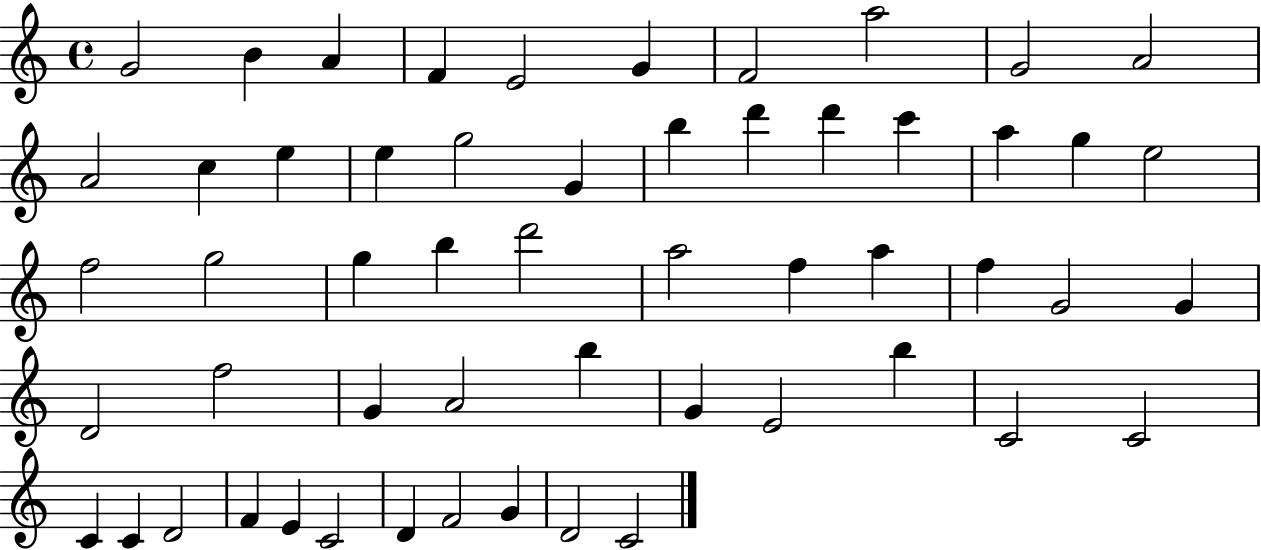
X:1
T:
M:C
L:1/8
K:C
G4 B2 A2 | F2 E4 G2 | F4 a4 | G4 A4 |
A4 c2 e2 | e2 g4 G2 | b2 d'2 d'2 c'2 | a2 g2 e4 |
f4 g4 | g2 b2 d'4 | a4 f2 a2 | f2 G4 G2 |
D4 f4 | G2 A4 b2 | G2 E4 b2 | C4 C4 |
C2 C2 D4 | F2 E2 C4 | D2 F4 G2 | D4 C4 |]